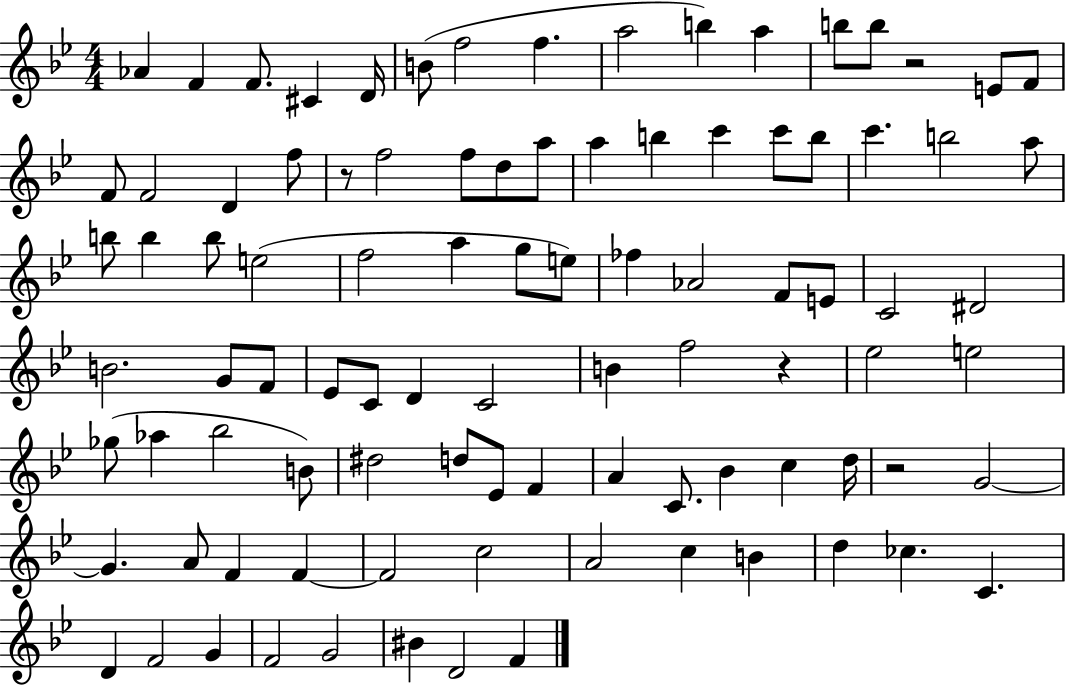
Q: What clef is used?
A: treble